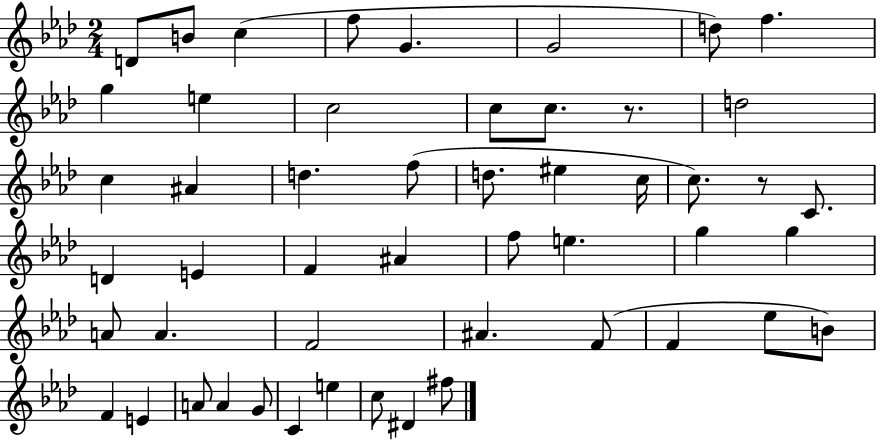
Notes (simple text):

D4/e B4/e C5/q F5/e G4/q. G4/h D5/e F5/q. G5/q E5/q C5/h C5/e C5/e. R/e. D5/h C5/q A#4/q D5/q. F5/e D5/e. E#5/q C5/s C5/e. R/e C4/e. D4/q E4/q F4/q A#4/q F5/e E5/q. G5/q G5/q A4/e A4/q. F4/h A#4/q. F4/e F4/q Eb5/e B4/e F4/q E4/q A4/e A4/q G4/e C4/q E5/q C5/e D#4/q F#5/e